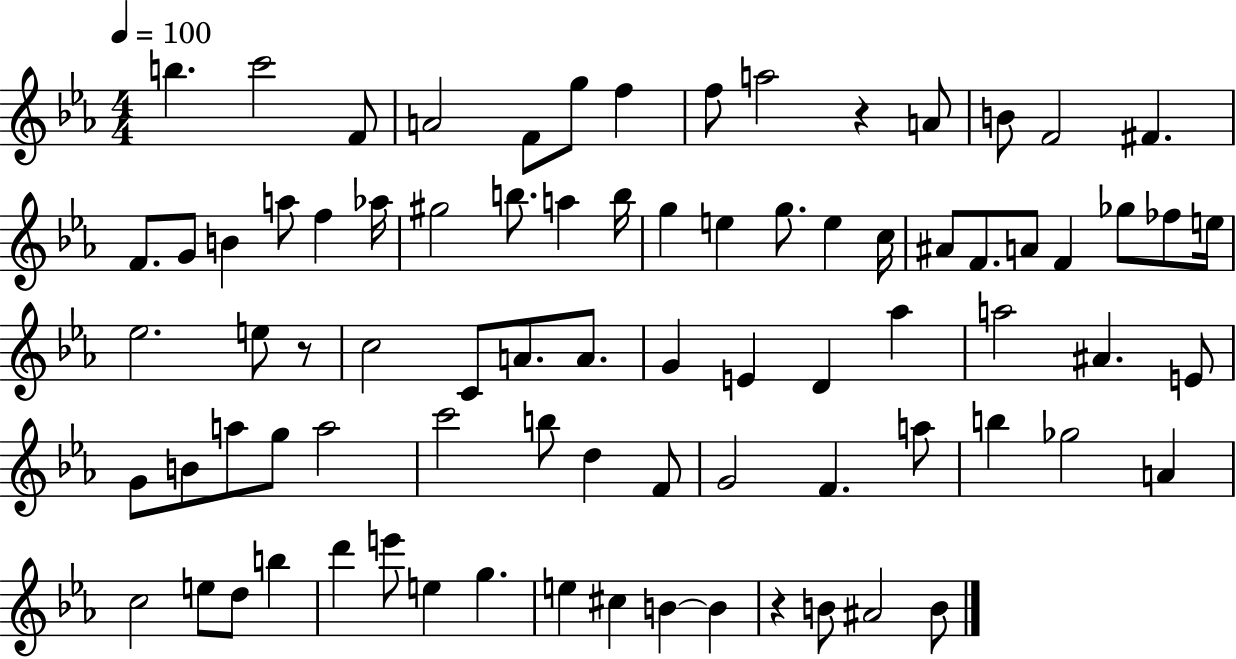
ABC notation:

X:1
T:
M:4/4
L:1/8
Q:1/4=100
K:Eb
=b3 c'4 F | =A4 F g f2 | f =a4 z2 =A | =B F4 ^F3 |
F3/2 G =B2 =a f2 _a/2 | ^g4 =b3/2 =a2 =b/2 | g2 =e2 g3/2 =e2 c/2 | ^A F3/2 =A F2 _g _f =e/2 |
e6 =e z | c4 C =A3/2 =A3/2 | G2 =E2 D2 a2 | =a4 ^A3 =E |
G =B =a g =a4 | c'4 =b d2 F | G4 F3 =a | =b2 _g4 =A2 |
c4 =e d =b2 | d'2 =e' =e2 g3 | =e2 ^c2 =B2- =B2 | z2 =B ^A4 =B |]